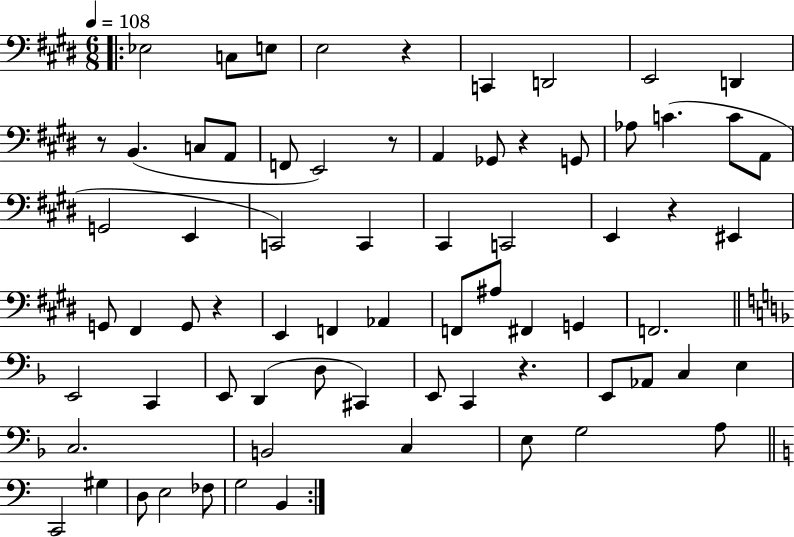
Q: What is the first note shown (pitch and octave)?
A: Eb3